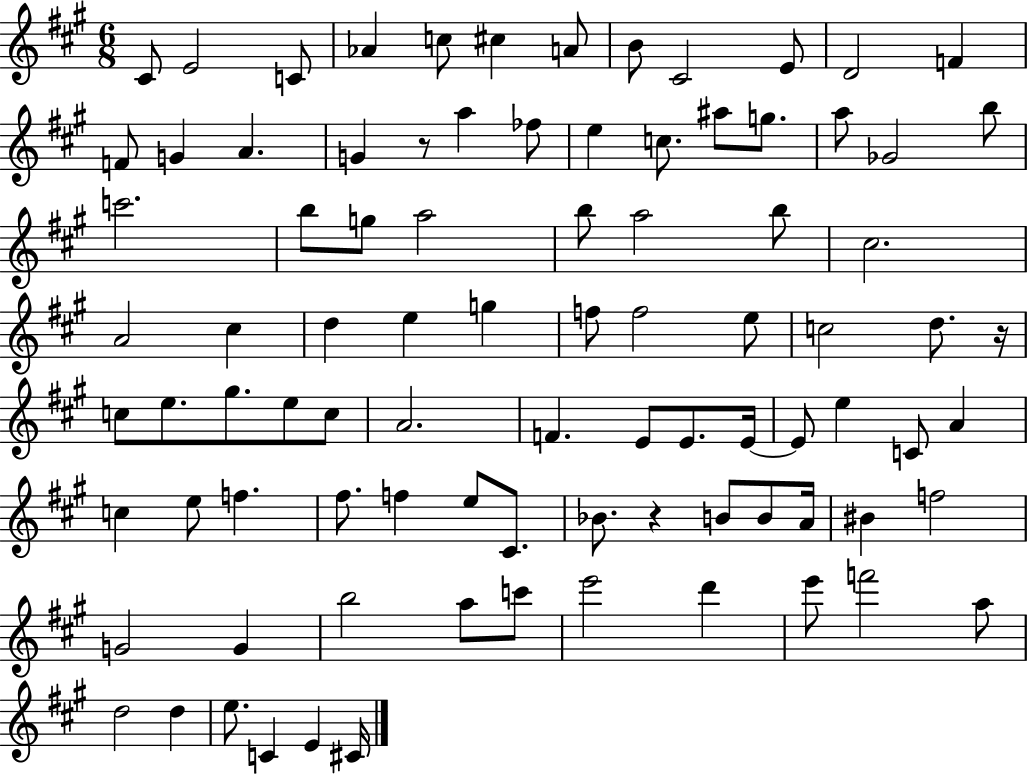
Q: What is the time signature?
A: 6/8